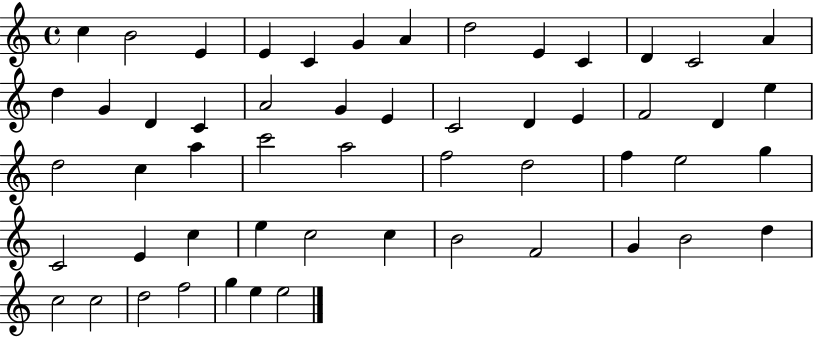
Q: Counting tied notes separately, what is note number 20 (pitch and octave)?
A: E4